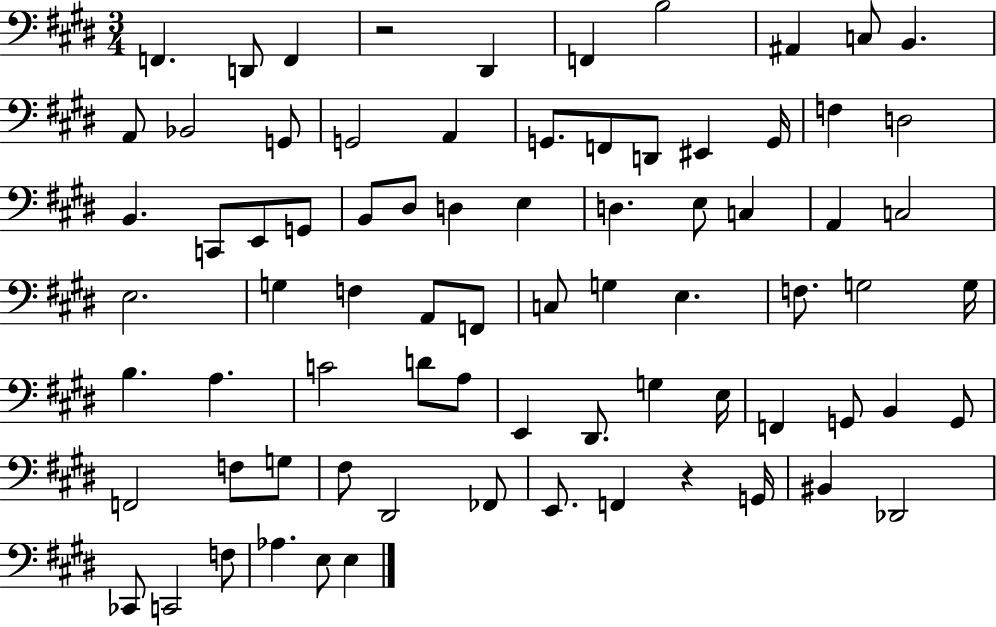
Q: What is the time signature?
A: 3/4